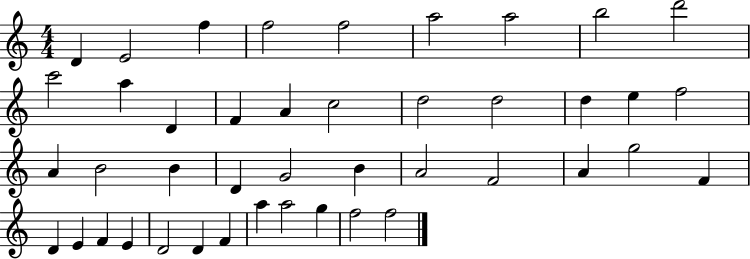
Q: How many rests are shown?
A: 0